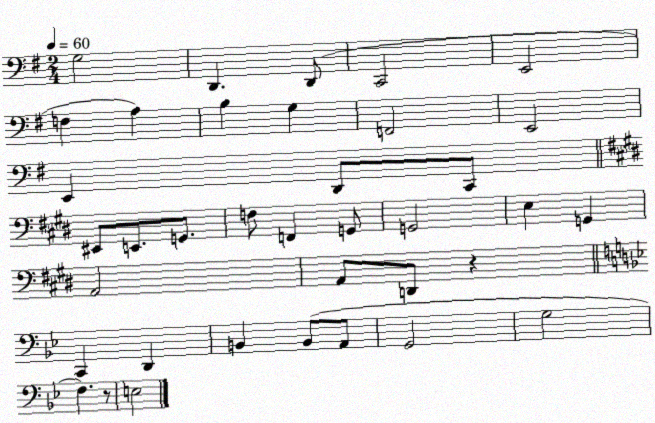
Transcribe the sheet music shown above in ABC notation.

X:1
T:
M:2/4
L:1/8
Q:1/4=60
K:G clef=bass
G,4 | D,,3 (D,, | C,,4 | E,,4 |
=F,2 A,2) | B,2 G,2 | =F,,4 | E,,4 |
E,,2 D,, C,, ||
K:E clef=bass
^E,, =E,,3/2 =G,,3/2 | =F, =F,,2 =G,, | =G,,4 | E,2 =G,,2 |
A,,4 | A,, =D,, z2 ||
K:Bb clef=bass
C,,2 D,,2 | =B,,2 (=B,, A,, | G,,4 | G,4 |
F,3) z | =E,4 |]